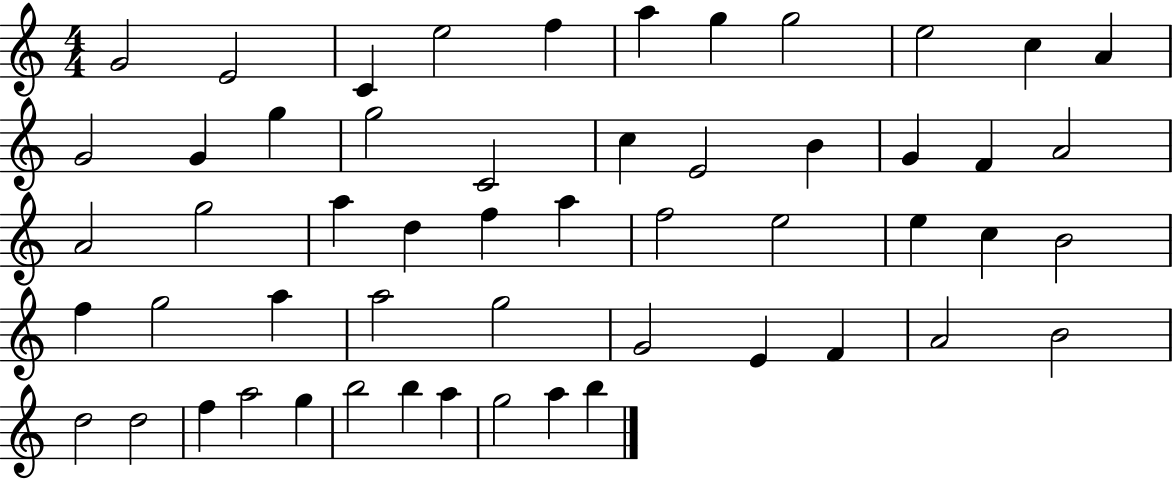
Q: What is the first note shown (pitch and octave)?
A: G4